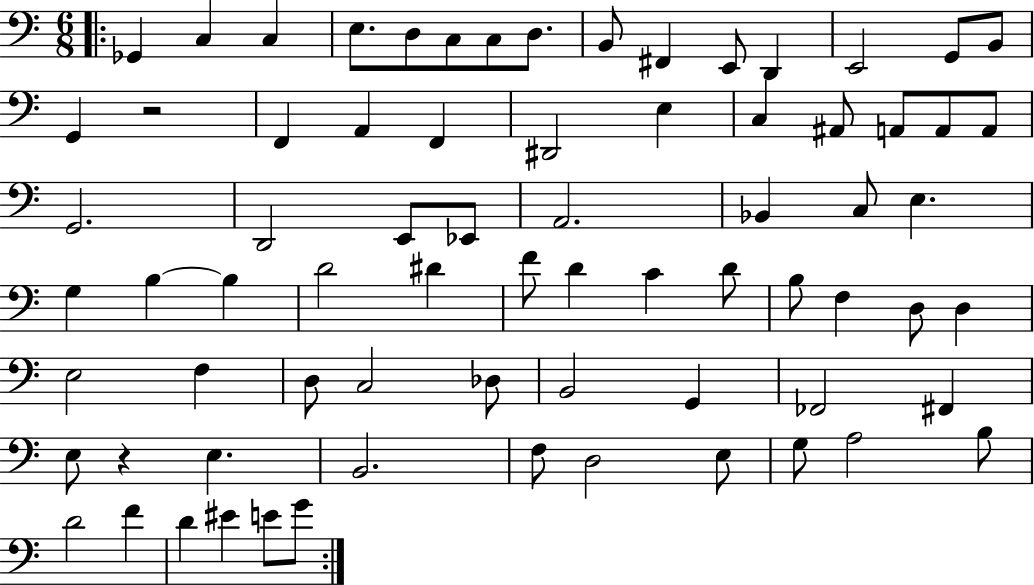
X:1
T:
M:6/8
L:1/8
K:C clef=bass
|: _G,,2 C,2 C,2 | E,3/2 D, C, C, D,3/2 | B,, ^F,,2 E,, D,,2 | E,,4 G,, B,, |
G,,2 z4 | F,,2 A,,2 F,,2 | ^D,,4 E,2 | C,2 ^A,, =A,, =A,, =A,, |
G,,6 | D,,4 E,, _E,, | A,,6 | _B,,2 C, E,3 |
G,2 B,2- B,2 | D4 ^D2 | F D2 C2 D | B, F,2 D, D,2 |
E,4 F,2 | D, C,4 _D, | B,,4 G,,2 | _F,,4 ^F,,2 |
E, z2 E,3 | B,,6 | F, D,4 E, | G, A,4 B, |
D4 F2 | D2 ^E2 =E G :|